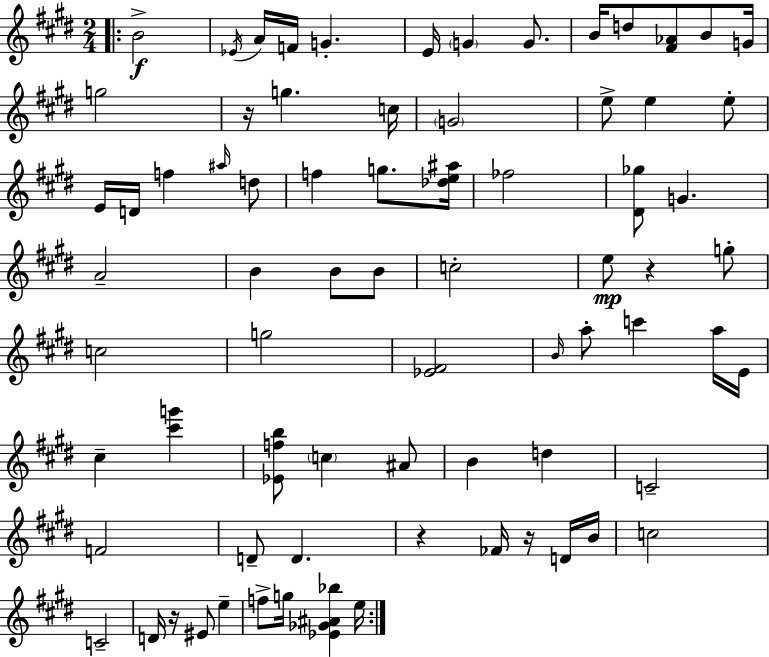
X:1
T:
M:2/4
L:1/8
K:E
|: !f!!accent!B4 | {/_E/2} A/2 =F/2 .=G3 | E/2 =G2 =G3/2 | B/2 =d [F_A] B =G/2 |
=g4 | z/2 =g3 =c/2 | =G4 | !accent!e e2 .e |
E/2 =D/2 =f2 {^a/2} =d | =f2 =g3/2 [_de^a]/2 | _f4 | [D_g] =G3 |
!tenuto!A4 | B2 B B | .=c4 | !mp!e z2 .=g |
=c4 | =g4 | [_EF]4 | {B/2} .a =c'2 a/2 E/2 |
!tenuto!c2 [c'=g']2 | [_E=fb] =c2 ^A | B2 =d2 | !tenuto!=C4 |
=F4 | !tenuto!=D =D3 | z2 _F/2 z/2 =D/2 B/2 | =c4 |
!tenuto!=C4 | =D/2 z/2 ^E !tenuto!=e2 | !accent!=f =g/2 [_E_G^A_b]2 =e/2 :|